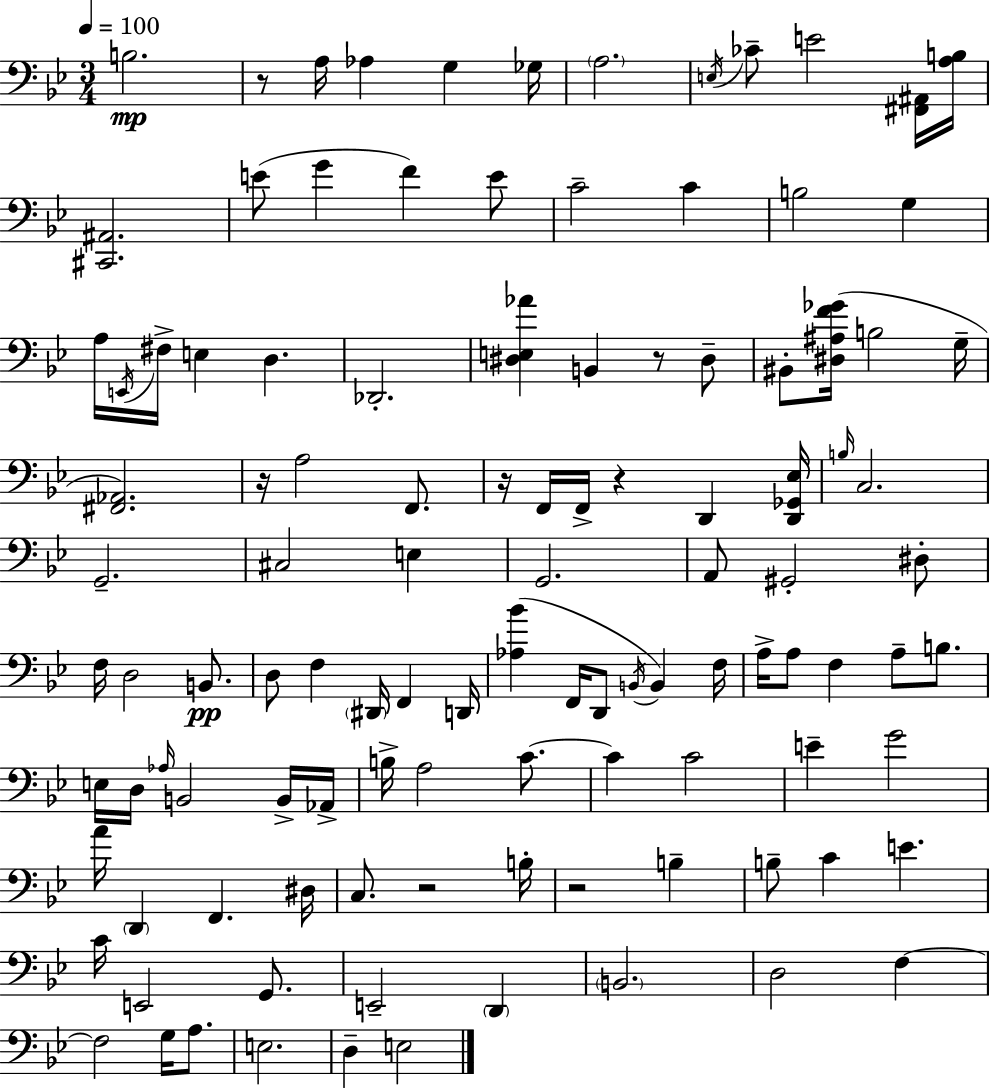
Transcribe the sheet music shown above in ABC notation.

X:1
T:
M:3/4
L:1/8
Q:1/4=100
K:Gm clef=bass
!mp!=B,6 | z A,/2 _A,2 G,2 _G,/2 | A,6 | {/=E,/2} !tenuto!_C =E4 [^F,,^A,,]/2 [=A,=B,]/2 |
[^C,,^A,,]6 | (=E G2 F2) =E | !tenuto!C4 C2 | =B,4 G,2 |
A,/2 {/=E,,/2} !accent!^F,/2 =E,2 D,3 | ._D,,6 | [^D,=E,_A]2 =B,,2 z !tenuto!^D, | .^B,, ([^D,^A,F_G]/2 =B,4 !tenuto!=G,/2 |
[^F,,_A,,]6) | z/2 A,4 F,,3/2 | z/2 F,,/2 !accent!F,,/2 z2 D,,2 [D,,_G,,E,]/2 | {=B,/2} C,6 |
!tenuto!G,,6 | ^C,4 =E,2 | G,,6 | A,, .^G,,4 .^D, |
F,/2 D,4 !pp!=B,,3/2 | D, F,2 ^D,,/2 F,,2 =D,,/2 | ([_A,B]2 F,,/2 D,, {/=B,,/2} =B,,2) F,/2 | !accent!A,/2 A, F,2 !tenuto!A, =B,3/2 |
=E,/2 D,/2 {_A,/2} =B,,4 !accent!=B,,/2 !accent!_A,,/2 | !accent!=B,/2 A,4 C3/2- | C2 C4 | !tenuto!=E2 G4 |
A/2 D,,2 F,,3 ^D,/2 | C,3/2 z4 .=B,/2 | z4 !tenuto!=B,2 | !tenuto!=B, C2 =E3 |
C/2 =E,,4 G,,3/2 | !tenuto!=E,,4 D,,2 | =B,,6 | D,4 F,2- |
F,4 G,/2 A,3/2 | =E,6 | !tenuto!D,2 =E,4 |]